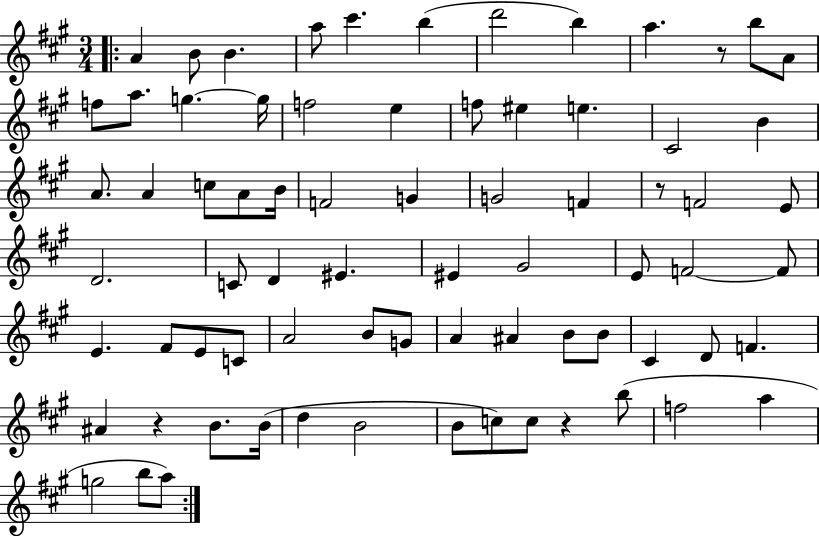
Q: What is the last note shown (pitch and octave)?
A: A5